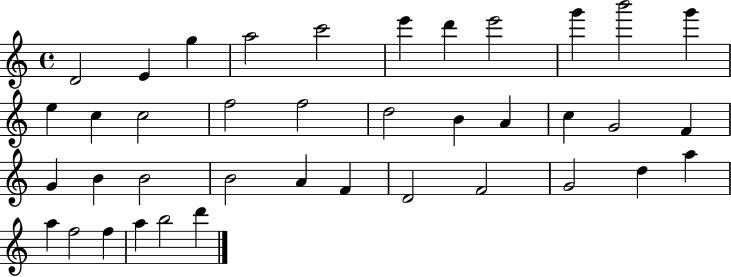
X:1
T:
M:C
L:1/8
K:C
D4 E2 g2 | a4 c'4 | e'2 d'2 e'4 | g'2 b'4 g'2 |
e2 c2 c4 | f4 f4 | d4 B2 A2 | c2 G4 F2 |
G2 B2 B4 | B4 A2 F2 | D4 F4 | G4 d2 a2 |
a2 f4 f2 | a2 b4 d'2 |]